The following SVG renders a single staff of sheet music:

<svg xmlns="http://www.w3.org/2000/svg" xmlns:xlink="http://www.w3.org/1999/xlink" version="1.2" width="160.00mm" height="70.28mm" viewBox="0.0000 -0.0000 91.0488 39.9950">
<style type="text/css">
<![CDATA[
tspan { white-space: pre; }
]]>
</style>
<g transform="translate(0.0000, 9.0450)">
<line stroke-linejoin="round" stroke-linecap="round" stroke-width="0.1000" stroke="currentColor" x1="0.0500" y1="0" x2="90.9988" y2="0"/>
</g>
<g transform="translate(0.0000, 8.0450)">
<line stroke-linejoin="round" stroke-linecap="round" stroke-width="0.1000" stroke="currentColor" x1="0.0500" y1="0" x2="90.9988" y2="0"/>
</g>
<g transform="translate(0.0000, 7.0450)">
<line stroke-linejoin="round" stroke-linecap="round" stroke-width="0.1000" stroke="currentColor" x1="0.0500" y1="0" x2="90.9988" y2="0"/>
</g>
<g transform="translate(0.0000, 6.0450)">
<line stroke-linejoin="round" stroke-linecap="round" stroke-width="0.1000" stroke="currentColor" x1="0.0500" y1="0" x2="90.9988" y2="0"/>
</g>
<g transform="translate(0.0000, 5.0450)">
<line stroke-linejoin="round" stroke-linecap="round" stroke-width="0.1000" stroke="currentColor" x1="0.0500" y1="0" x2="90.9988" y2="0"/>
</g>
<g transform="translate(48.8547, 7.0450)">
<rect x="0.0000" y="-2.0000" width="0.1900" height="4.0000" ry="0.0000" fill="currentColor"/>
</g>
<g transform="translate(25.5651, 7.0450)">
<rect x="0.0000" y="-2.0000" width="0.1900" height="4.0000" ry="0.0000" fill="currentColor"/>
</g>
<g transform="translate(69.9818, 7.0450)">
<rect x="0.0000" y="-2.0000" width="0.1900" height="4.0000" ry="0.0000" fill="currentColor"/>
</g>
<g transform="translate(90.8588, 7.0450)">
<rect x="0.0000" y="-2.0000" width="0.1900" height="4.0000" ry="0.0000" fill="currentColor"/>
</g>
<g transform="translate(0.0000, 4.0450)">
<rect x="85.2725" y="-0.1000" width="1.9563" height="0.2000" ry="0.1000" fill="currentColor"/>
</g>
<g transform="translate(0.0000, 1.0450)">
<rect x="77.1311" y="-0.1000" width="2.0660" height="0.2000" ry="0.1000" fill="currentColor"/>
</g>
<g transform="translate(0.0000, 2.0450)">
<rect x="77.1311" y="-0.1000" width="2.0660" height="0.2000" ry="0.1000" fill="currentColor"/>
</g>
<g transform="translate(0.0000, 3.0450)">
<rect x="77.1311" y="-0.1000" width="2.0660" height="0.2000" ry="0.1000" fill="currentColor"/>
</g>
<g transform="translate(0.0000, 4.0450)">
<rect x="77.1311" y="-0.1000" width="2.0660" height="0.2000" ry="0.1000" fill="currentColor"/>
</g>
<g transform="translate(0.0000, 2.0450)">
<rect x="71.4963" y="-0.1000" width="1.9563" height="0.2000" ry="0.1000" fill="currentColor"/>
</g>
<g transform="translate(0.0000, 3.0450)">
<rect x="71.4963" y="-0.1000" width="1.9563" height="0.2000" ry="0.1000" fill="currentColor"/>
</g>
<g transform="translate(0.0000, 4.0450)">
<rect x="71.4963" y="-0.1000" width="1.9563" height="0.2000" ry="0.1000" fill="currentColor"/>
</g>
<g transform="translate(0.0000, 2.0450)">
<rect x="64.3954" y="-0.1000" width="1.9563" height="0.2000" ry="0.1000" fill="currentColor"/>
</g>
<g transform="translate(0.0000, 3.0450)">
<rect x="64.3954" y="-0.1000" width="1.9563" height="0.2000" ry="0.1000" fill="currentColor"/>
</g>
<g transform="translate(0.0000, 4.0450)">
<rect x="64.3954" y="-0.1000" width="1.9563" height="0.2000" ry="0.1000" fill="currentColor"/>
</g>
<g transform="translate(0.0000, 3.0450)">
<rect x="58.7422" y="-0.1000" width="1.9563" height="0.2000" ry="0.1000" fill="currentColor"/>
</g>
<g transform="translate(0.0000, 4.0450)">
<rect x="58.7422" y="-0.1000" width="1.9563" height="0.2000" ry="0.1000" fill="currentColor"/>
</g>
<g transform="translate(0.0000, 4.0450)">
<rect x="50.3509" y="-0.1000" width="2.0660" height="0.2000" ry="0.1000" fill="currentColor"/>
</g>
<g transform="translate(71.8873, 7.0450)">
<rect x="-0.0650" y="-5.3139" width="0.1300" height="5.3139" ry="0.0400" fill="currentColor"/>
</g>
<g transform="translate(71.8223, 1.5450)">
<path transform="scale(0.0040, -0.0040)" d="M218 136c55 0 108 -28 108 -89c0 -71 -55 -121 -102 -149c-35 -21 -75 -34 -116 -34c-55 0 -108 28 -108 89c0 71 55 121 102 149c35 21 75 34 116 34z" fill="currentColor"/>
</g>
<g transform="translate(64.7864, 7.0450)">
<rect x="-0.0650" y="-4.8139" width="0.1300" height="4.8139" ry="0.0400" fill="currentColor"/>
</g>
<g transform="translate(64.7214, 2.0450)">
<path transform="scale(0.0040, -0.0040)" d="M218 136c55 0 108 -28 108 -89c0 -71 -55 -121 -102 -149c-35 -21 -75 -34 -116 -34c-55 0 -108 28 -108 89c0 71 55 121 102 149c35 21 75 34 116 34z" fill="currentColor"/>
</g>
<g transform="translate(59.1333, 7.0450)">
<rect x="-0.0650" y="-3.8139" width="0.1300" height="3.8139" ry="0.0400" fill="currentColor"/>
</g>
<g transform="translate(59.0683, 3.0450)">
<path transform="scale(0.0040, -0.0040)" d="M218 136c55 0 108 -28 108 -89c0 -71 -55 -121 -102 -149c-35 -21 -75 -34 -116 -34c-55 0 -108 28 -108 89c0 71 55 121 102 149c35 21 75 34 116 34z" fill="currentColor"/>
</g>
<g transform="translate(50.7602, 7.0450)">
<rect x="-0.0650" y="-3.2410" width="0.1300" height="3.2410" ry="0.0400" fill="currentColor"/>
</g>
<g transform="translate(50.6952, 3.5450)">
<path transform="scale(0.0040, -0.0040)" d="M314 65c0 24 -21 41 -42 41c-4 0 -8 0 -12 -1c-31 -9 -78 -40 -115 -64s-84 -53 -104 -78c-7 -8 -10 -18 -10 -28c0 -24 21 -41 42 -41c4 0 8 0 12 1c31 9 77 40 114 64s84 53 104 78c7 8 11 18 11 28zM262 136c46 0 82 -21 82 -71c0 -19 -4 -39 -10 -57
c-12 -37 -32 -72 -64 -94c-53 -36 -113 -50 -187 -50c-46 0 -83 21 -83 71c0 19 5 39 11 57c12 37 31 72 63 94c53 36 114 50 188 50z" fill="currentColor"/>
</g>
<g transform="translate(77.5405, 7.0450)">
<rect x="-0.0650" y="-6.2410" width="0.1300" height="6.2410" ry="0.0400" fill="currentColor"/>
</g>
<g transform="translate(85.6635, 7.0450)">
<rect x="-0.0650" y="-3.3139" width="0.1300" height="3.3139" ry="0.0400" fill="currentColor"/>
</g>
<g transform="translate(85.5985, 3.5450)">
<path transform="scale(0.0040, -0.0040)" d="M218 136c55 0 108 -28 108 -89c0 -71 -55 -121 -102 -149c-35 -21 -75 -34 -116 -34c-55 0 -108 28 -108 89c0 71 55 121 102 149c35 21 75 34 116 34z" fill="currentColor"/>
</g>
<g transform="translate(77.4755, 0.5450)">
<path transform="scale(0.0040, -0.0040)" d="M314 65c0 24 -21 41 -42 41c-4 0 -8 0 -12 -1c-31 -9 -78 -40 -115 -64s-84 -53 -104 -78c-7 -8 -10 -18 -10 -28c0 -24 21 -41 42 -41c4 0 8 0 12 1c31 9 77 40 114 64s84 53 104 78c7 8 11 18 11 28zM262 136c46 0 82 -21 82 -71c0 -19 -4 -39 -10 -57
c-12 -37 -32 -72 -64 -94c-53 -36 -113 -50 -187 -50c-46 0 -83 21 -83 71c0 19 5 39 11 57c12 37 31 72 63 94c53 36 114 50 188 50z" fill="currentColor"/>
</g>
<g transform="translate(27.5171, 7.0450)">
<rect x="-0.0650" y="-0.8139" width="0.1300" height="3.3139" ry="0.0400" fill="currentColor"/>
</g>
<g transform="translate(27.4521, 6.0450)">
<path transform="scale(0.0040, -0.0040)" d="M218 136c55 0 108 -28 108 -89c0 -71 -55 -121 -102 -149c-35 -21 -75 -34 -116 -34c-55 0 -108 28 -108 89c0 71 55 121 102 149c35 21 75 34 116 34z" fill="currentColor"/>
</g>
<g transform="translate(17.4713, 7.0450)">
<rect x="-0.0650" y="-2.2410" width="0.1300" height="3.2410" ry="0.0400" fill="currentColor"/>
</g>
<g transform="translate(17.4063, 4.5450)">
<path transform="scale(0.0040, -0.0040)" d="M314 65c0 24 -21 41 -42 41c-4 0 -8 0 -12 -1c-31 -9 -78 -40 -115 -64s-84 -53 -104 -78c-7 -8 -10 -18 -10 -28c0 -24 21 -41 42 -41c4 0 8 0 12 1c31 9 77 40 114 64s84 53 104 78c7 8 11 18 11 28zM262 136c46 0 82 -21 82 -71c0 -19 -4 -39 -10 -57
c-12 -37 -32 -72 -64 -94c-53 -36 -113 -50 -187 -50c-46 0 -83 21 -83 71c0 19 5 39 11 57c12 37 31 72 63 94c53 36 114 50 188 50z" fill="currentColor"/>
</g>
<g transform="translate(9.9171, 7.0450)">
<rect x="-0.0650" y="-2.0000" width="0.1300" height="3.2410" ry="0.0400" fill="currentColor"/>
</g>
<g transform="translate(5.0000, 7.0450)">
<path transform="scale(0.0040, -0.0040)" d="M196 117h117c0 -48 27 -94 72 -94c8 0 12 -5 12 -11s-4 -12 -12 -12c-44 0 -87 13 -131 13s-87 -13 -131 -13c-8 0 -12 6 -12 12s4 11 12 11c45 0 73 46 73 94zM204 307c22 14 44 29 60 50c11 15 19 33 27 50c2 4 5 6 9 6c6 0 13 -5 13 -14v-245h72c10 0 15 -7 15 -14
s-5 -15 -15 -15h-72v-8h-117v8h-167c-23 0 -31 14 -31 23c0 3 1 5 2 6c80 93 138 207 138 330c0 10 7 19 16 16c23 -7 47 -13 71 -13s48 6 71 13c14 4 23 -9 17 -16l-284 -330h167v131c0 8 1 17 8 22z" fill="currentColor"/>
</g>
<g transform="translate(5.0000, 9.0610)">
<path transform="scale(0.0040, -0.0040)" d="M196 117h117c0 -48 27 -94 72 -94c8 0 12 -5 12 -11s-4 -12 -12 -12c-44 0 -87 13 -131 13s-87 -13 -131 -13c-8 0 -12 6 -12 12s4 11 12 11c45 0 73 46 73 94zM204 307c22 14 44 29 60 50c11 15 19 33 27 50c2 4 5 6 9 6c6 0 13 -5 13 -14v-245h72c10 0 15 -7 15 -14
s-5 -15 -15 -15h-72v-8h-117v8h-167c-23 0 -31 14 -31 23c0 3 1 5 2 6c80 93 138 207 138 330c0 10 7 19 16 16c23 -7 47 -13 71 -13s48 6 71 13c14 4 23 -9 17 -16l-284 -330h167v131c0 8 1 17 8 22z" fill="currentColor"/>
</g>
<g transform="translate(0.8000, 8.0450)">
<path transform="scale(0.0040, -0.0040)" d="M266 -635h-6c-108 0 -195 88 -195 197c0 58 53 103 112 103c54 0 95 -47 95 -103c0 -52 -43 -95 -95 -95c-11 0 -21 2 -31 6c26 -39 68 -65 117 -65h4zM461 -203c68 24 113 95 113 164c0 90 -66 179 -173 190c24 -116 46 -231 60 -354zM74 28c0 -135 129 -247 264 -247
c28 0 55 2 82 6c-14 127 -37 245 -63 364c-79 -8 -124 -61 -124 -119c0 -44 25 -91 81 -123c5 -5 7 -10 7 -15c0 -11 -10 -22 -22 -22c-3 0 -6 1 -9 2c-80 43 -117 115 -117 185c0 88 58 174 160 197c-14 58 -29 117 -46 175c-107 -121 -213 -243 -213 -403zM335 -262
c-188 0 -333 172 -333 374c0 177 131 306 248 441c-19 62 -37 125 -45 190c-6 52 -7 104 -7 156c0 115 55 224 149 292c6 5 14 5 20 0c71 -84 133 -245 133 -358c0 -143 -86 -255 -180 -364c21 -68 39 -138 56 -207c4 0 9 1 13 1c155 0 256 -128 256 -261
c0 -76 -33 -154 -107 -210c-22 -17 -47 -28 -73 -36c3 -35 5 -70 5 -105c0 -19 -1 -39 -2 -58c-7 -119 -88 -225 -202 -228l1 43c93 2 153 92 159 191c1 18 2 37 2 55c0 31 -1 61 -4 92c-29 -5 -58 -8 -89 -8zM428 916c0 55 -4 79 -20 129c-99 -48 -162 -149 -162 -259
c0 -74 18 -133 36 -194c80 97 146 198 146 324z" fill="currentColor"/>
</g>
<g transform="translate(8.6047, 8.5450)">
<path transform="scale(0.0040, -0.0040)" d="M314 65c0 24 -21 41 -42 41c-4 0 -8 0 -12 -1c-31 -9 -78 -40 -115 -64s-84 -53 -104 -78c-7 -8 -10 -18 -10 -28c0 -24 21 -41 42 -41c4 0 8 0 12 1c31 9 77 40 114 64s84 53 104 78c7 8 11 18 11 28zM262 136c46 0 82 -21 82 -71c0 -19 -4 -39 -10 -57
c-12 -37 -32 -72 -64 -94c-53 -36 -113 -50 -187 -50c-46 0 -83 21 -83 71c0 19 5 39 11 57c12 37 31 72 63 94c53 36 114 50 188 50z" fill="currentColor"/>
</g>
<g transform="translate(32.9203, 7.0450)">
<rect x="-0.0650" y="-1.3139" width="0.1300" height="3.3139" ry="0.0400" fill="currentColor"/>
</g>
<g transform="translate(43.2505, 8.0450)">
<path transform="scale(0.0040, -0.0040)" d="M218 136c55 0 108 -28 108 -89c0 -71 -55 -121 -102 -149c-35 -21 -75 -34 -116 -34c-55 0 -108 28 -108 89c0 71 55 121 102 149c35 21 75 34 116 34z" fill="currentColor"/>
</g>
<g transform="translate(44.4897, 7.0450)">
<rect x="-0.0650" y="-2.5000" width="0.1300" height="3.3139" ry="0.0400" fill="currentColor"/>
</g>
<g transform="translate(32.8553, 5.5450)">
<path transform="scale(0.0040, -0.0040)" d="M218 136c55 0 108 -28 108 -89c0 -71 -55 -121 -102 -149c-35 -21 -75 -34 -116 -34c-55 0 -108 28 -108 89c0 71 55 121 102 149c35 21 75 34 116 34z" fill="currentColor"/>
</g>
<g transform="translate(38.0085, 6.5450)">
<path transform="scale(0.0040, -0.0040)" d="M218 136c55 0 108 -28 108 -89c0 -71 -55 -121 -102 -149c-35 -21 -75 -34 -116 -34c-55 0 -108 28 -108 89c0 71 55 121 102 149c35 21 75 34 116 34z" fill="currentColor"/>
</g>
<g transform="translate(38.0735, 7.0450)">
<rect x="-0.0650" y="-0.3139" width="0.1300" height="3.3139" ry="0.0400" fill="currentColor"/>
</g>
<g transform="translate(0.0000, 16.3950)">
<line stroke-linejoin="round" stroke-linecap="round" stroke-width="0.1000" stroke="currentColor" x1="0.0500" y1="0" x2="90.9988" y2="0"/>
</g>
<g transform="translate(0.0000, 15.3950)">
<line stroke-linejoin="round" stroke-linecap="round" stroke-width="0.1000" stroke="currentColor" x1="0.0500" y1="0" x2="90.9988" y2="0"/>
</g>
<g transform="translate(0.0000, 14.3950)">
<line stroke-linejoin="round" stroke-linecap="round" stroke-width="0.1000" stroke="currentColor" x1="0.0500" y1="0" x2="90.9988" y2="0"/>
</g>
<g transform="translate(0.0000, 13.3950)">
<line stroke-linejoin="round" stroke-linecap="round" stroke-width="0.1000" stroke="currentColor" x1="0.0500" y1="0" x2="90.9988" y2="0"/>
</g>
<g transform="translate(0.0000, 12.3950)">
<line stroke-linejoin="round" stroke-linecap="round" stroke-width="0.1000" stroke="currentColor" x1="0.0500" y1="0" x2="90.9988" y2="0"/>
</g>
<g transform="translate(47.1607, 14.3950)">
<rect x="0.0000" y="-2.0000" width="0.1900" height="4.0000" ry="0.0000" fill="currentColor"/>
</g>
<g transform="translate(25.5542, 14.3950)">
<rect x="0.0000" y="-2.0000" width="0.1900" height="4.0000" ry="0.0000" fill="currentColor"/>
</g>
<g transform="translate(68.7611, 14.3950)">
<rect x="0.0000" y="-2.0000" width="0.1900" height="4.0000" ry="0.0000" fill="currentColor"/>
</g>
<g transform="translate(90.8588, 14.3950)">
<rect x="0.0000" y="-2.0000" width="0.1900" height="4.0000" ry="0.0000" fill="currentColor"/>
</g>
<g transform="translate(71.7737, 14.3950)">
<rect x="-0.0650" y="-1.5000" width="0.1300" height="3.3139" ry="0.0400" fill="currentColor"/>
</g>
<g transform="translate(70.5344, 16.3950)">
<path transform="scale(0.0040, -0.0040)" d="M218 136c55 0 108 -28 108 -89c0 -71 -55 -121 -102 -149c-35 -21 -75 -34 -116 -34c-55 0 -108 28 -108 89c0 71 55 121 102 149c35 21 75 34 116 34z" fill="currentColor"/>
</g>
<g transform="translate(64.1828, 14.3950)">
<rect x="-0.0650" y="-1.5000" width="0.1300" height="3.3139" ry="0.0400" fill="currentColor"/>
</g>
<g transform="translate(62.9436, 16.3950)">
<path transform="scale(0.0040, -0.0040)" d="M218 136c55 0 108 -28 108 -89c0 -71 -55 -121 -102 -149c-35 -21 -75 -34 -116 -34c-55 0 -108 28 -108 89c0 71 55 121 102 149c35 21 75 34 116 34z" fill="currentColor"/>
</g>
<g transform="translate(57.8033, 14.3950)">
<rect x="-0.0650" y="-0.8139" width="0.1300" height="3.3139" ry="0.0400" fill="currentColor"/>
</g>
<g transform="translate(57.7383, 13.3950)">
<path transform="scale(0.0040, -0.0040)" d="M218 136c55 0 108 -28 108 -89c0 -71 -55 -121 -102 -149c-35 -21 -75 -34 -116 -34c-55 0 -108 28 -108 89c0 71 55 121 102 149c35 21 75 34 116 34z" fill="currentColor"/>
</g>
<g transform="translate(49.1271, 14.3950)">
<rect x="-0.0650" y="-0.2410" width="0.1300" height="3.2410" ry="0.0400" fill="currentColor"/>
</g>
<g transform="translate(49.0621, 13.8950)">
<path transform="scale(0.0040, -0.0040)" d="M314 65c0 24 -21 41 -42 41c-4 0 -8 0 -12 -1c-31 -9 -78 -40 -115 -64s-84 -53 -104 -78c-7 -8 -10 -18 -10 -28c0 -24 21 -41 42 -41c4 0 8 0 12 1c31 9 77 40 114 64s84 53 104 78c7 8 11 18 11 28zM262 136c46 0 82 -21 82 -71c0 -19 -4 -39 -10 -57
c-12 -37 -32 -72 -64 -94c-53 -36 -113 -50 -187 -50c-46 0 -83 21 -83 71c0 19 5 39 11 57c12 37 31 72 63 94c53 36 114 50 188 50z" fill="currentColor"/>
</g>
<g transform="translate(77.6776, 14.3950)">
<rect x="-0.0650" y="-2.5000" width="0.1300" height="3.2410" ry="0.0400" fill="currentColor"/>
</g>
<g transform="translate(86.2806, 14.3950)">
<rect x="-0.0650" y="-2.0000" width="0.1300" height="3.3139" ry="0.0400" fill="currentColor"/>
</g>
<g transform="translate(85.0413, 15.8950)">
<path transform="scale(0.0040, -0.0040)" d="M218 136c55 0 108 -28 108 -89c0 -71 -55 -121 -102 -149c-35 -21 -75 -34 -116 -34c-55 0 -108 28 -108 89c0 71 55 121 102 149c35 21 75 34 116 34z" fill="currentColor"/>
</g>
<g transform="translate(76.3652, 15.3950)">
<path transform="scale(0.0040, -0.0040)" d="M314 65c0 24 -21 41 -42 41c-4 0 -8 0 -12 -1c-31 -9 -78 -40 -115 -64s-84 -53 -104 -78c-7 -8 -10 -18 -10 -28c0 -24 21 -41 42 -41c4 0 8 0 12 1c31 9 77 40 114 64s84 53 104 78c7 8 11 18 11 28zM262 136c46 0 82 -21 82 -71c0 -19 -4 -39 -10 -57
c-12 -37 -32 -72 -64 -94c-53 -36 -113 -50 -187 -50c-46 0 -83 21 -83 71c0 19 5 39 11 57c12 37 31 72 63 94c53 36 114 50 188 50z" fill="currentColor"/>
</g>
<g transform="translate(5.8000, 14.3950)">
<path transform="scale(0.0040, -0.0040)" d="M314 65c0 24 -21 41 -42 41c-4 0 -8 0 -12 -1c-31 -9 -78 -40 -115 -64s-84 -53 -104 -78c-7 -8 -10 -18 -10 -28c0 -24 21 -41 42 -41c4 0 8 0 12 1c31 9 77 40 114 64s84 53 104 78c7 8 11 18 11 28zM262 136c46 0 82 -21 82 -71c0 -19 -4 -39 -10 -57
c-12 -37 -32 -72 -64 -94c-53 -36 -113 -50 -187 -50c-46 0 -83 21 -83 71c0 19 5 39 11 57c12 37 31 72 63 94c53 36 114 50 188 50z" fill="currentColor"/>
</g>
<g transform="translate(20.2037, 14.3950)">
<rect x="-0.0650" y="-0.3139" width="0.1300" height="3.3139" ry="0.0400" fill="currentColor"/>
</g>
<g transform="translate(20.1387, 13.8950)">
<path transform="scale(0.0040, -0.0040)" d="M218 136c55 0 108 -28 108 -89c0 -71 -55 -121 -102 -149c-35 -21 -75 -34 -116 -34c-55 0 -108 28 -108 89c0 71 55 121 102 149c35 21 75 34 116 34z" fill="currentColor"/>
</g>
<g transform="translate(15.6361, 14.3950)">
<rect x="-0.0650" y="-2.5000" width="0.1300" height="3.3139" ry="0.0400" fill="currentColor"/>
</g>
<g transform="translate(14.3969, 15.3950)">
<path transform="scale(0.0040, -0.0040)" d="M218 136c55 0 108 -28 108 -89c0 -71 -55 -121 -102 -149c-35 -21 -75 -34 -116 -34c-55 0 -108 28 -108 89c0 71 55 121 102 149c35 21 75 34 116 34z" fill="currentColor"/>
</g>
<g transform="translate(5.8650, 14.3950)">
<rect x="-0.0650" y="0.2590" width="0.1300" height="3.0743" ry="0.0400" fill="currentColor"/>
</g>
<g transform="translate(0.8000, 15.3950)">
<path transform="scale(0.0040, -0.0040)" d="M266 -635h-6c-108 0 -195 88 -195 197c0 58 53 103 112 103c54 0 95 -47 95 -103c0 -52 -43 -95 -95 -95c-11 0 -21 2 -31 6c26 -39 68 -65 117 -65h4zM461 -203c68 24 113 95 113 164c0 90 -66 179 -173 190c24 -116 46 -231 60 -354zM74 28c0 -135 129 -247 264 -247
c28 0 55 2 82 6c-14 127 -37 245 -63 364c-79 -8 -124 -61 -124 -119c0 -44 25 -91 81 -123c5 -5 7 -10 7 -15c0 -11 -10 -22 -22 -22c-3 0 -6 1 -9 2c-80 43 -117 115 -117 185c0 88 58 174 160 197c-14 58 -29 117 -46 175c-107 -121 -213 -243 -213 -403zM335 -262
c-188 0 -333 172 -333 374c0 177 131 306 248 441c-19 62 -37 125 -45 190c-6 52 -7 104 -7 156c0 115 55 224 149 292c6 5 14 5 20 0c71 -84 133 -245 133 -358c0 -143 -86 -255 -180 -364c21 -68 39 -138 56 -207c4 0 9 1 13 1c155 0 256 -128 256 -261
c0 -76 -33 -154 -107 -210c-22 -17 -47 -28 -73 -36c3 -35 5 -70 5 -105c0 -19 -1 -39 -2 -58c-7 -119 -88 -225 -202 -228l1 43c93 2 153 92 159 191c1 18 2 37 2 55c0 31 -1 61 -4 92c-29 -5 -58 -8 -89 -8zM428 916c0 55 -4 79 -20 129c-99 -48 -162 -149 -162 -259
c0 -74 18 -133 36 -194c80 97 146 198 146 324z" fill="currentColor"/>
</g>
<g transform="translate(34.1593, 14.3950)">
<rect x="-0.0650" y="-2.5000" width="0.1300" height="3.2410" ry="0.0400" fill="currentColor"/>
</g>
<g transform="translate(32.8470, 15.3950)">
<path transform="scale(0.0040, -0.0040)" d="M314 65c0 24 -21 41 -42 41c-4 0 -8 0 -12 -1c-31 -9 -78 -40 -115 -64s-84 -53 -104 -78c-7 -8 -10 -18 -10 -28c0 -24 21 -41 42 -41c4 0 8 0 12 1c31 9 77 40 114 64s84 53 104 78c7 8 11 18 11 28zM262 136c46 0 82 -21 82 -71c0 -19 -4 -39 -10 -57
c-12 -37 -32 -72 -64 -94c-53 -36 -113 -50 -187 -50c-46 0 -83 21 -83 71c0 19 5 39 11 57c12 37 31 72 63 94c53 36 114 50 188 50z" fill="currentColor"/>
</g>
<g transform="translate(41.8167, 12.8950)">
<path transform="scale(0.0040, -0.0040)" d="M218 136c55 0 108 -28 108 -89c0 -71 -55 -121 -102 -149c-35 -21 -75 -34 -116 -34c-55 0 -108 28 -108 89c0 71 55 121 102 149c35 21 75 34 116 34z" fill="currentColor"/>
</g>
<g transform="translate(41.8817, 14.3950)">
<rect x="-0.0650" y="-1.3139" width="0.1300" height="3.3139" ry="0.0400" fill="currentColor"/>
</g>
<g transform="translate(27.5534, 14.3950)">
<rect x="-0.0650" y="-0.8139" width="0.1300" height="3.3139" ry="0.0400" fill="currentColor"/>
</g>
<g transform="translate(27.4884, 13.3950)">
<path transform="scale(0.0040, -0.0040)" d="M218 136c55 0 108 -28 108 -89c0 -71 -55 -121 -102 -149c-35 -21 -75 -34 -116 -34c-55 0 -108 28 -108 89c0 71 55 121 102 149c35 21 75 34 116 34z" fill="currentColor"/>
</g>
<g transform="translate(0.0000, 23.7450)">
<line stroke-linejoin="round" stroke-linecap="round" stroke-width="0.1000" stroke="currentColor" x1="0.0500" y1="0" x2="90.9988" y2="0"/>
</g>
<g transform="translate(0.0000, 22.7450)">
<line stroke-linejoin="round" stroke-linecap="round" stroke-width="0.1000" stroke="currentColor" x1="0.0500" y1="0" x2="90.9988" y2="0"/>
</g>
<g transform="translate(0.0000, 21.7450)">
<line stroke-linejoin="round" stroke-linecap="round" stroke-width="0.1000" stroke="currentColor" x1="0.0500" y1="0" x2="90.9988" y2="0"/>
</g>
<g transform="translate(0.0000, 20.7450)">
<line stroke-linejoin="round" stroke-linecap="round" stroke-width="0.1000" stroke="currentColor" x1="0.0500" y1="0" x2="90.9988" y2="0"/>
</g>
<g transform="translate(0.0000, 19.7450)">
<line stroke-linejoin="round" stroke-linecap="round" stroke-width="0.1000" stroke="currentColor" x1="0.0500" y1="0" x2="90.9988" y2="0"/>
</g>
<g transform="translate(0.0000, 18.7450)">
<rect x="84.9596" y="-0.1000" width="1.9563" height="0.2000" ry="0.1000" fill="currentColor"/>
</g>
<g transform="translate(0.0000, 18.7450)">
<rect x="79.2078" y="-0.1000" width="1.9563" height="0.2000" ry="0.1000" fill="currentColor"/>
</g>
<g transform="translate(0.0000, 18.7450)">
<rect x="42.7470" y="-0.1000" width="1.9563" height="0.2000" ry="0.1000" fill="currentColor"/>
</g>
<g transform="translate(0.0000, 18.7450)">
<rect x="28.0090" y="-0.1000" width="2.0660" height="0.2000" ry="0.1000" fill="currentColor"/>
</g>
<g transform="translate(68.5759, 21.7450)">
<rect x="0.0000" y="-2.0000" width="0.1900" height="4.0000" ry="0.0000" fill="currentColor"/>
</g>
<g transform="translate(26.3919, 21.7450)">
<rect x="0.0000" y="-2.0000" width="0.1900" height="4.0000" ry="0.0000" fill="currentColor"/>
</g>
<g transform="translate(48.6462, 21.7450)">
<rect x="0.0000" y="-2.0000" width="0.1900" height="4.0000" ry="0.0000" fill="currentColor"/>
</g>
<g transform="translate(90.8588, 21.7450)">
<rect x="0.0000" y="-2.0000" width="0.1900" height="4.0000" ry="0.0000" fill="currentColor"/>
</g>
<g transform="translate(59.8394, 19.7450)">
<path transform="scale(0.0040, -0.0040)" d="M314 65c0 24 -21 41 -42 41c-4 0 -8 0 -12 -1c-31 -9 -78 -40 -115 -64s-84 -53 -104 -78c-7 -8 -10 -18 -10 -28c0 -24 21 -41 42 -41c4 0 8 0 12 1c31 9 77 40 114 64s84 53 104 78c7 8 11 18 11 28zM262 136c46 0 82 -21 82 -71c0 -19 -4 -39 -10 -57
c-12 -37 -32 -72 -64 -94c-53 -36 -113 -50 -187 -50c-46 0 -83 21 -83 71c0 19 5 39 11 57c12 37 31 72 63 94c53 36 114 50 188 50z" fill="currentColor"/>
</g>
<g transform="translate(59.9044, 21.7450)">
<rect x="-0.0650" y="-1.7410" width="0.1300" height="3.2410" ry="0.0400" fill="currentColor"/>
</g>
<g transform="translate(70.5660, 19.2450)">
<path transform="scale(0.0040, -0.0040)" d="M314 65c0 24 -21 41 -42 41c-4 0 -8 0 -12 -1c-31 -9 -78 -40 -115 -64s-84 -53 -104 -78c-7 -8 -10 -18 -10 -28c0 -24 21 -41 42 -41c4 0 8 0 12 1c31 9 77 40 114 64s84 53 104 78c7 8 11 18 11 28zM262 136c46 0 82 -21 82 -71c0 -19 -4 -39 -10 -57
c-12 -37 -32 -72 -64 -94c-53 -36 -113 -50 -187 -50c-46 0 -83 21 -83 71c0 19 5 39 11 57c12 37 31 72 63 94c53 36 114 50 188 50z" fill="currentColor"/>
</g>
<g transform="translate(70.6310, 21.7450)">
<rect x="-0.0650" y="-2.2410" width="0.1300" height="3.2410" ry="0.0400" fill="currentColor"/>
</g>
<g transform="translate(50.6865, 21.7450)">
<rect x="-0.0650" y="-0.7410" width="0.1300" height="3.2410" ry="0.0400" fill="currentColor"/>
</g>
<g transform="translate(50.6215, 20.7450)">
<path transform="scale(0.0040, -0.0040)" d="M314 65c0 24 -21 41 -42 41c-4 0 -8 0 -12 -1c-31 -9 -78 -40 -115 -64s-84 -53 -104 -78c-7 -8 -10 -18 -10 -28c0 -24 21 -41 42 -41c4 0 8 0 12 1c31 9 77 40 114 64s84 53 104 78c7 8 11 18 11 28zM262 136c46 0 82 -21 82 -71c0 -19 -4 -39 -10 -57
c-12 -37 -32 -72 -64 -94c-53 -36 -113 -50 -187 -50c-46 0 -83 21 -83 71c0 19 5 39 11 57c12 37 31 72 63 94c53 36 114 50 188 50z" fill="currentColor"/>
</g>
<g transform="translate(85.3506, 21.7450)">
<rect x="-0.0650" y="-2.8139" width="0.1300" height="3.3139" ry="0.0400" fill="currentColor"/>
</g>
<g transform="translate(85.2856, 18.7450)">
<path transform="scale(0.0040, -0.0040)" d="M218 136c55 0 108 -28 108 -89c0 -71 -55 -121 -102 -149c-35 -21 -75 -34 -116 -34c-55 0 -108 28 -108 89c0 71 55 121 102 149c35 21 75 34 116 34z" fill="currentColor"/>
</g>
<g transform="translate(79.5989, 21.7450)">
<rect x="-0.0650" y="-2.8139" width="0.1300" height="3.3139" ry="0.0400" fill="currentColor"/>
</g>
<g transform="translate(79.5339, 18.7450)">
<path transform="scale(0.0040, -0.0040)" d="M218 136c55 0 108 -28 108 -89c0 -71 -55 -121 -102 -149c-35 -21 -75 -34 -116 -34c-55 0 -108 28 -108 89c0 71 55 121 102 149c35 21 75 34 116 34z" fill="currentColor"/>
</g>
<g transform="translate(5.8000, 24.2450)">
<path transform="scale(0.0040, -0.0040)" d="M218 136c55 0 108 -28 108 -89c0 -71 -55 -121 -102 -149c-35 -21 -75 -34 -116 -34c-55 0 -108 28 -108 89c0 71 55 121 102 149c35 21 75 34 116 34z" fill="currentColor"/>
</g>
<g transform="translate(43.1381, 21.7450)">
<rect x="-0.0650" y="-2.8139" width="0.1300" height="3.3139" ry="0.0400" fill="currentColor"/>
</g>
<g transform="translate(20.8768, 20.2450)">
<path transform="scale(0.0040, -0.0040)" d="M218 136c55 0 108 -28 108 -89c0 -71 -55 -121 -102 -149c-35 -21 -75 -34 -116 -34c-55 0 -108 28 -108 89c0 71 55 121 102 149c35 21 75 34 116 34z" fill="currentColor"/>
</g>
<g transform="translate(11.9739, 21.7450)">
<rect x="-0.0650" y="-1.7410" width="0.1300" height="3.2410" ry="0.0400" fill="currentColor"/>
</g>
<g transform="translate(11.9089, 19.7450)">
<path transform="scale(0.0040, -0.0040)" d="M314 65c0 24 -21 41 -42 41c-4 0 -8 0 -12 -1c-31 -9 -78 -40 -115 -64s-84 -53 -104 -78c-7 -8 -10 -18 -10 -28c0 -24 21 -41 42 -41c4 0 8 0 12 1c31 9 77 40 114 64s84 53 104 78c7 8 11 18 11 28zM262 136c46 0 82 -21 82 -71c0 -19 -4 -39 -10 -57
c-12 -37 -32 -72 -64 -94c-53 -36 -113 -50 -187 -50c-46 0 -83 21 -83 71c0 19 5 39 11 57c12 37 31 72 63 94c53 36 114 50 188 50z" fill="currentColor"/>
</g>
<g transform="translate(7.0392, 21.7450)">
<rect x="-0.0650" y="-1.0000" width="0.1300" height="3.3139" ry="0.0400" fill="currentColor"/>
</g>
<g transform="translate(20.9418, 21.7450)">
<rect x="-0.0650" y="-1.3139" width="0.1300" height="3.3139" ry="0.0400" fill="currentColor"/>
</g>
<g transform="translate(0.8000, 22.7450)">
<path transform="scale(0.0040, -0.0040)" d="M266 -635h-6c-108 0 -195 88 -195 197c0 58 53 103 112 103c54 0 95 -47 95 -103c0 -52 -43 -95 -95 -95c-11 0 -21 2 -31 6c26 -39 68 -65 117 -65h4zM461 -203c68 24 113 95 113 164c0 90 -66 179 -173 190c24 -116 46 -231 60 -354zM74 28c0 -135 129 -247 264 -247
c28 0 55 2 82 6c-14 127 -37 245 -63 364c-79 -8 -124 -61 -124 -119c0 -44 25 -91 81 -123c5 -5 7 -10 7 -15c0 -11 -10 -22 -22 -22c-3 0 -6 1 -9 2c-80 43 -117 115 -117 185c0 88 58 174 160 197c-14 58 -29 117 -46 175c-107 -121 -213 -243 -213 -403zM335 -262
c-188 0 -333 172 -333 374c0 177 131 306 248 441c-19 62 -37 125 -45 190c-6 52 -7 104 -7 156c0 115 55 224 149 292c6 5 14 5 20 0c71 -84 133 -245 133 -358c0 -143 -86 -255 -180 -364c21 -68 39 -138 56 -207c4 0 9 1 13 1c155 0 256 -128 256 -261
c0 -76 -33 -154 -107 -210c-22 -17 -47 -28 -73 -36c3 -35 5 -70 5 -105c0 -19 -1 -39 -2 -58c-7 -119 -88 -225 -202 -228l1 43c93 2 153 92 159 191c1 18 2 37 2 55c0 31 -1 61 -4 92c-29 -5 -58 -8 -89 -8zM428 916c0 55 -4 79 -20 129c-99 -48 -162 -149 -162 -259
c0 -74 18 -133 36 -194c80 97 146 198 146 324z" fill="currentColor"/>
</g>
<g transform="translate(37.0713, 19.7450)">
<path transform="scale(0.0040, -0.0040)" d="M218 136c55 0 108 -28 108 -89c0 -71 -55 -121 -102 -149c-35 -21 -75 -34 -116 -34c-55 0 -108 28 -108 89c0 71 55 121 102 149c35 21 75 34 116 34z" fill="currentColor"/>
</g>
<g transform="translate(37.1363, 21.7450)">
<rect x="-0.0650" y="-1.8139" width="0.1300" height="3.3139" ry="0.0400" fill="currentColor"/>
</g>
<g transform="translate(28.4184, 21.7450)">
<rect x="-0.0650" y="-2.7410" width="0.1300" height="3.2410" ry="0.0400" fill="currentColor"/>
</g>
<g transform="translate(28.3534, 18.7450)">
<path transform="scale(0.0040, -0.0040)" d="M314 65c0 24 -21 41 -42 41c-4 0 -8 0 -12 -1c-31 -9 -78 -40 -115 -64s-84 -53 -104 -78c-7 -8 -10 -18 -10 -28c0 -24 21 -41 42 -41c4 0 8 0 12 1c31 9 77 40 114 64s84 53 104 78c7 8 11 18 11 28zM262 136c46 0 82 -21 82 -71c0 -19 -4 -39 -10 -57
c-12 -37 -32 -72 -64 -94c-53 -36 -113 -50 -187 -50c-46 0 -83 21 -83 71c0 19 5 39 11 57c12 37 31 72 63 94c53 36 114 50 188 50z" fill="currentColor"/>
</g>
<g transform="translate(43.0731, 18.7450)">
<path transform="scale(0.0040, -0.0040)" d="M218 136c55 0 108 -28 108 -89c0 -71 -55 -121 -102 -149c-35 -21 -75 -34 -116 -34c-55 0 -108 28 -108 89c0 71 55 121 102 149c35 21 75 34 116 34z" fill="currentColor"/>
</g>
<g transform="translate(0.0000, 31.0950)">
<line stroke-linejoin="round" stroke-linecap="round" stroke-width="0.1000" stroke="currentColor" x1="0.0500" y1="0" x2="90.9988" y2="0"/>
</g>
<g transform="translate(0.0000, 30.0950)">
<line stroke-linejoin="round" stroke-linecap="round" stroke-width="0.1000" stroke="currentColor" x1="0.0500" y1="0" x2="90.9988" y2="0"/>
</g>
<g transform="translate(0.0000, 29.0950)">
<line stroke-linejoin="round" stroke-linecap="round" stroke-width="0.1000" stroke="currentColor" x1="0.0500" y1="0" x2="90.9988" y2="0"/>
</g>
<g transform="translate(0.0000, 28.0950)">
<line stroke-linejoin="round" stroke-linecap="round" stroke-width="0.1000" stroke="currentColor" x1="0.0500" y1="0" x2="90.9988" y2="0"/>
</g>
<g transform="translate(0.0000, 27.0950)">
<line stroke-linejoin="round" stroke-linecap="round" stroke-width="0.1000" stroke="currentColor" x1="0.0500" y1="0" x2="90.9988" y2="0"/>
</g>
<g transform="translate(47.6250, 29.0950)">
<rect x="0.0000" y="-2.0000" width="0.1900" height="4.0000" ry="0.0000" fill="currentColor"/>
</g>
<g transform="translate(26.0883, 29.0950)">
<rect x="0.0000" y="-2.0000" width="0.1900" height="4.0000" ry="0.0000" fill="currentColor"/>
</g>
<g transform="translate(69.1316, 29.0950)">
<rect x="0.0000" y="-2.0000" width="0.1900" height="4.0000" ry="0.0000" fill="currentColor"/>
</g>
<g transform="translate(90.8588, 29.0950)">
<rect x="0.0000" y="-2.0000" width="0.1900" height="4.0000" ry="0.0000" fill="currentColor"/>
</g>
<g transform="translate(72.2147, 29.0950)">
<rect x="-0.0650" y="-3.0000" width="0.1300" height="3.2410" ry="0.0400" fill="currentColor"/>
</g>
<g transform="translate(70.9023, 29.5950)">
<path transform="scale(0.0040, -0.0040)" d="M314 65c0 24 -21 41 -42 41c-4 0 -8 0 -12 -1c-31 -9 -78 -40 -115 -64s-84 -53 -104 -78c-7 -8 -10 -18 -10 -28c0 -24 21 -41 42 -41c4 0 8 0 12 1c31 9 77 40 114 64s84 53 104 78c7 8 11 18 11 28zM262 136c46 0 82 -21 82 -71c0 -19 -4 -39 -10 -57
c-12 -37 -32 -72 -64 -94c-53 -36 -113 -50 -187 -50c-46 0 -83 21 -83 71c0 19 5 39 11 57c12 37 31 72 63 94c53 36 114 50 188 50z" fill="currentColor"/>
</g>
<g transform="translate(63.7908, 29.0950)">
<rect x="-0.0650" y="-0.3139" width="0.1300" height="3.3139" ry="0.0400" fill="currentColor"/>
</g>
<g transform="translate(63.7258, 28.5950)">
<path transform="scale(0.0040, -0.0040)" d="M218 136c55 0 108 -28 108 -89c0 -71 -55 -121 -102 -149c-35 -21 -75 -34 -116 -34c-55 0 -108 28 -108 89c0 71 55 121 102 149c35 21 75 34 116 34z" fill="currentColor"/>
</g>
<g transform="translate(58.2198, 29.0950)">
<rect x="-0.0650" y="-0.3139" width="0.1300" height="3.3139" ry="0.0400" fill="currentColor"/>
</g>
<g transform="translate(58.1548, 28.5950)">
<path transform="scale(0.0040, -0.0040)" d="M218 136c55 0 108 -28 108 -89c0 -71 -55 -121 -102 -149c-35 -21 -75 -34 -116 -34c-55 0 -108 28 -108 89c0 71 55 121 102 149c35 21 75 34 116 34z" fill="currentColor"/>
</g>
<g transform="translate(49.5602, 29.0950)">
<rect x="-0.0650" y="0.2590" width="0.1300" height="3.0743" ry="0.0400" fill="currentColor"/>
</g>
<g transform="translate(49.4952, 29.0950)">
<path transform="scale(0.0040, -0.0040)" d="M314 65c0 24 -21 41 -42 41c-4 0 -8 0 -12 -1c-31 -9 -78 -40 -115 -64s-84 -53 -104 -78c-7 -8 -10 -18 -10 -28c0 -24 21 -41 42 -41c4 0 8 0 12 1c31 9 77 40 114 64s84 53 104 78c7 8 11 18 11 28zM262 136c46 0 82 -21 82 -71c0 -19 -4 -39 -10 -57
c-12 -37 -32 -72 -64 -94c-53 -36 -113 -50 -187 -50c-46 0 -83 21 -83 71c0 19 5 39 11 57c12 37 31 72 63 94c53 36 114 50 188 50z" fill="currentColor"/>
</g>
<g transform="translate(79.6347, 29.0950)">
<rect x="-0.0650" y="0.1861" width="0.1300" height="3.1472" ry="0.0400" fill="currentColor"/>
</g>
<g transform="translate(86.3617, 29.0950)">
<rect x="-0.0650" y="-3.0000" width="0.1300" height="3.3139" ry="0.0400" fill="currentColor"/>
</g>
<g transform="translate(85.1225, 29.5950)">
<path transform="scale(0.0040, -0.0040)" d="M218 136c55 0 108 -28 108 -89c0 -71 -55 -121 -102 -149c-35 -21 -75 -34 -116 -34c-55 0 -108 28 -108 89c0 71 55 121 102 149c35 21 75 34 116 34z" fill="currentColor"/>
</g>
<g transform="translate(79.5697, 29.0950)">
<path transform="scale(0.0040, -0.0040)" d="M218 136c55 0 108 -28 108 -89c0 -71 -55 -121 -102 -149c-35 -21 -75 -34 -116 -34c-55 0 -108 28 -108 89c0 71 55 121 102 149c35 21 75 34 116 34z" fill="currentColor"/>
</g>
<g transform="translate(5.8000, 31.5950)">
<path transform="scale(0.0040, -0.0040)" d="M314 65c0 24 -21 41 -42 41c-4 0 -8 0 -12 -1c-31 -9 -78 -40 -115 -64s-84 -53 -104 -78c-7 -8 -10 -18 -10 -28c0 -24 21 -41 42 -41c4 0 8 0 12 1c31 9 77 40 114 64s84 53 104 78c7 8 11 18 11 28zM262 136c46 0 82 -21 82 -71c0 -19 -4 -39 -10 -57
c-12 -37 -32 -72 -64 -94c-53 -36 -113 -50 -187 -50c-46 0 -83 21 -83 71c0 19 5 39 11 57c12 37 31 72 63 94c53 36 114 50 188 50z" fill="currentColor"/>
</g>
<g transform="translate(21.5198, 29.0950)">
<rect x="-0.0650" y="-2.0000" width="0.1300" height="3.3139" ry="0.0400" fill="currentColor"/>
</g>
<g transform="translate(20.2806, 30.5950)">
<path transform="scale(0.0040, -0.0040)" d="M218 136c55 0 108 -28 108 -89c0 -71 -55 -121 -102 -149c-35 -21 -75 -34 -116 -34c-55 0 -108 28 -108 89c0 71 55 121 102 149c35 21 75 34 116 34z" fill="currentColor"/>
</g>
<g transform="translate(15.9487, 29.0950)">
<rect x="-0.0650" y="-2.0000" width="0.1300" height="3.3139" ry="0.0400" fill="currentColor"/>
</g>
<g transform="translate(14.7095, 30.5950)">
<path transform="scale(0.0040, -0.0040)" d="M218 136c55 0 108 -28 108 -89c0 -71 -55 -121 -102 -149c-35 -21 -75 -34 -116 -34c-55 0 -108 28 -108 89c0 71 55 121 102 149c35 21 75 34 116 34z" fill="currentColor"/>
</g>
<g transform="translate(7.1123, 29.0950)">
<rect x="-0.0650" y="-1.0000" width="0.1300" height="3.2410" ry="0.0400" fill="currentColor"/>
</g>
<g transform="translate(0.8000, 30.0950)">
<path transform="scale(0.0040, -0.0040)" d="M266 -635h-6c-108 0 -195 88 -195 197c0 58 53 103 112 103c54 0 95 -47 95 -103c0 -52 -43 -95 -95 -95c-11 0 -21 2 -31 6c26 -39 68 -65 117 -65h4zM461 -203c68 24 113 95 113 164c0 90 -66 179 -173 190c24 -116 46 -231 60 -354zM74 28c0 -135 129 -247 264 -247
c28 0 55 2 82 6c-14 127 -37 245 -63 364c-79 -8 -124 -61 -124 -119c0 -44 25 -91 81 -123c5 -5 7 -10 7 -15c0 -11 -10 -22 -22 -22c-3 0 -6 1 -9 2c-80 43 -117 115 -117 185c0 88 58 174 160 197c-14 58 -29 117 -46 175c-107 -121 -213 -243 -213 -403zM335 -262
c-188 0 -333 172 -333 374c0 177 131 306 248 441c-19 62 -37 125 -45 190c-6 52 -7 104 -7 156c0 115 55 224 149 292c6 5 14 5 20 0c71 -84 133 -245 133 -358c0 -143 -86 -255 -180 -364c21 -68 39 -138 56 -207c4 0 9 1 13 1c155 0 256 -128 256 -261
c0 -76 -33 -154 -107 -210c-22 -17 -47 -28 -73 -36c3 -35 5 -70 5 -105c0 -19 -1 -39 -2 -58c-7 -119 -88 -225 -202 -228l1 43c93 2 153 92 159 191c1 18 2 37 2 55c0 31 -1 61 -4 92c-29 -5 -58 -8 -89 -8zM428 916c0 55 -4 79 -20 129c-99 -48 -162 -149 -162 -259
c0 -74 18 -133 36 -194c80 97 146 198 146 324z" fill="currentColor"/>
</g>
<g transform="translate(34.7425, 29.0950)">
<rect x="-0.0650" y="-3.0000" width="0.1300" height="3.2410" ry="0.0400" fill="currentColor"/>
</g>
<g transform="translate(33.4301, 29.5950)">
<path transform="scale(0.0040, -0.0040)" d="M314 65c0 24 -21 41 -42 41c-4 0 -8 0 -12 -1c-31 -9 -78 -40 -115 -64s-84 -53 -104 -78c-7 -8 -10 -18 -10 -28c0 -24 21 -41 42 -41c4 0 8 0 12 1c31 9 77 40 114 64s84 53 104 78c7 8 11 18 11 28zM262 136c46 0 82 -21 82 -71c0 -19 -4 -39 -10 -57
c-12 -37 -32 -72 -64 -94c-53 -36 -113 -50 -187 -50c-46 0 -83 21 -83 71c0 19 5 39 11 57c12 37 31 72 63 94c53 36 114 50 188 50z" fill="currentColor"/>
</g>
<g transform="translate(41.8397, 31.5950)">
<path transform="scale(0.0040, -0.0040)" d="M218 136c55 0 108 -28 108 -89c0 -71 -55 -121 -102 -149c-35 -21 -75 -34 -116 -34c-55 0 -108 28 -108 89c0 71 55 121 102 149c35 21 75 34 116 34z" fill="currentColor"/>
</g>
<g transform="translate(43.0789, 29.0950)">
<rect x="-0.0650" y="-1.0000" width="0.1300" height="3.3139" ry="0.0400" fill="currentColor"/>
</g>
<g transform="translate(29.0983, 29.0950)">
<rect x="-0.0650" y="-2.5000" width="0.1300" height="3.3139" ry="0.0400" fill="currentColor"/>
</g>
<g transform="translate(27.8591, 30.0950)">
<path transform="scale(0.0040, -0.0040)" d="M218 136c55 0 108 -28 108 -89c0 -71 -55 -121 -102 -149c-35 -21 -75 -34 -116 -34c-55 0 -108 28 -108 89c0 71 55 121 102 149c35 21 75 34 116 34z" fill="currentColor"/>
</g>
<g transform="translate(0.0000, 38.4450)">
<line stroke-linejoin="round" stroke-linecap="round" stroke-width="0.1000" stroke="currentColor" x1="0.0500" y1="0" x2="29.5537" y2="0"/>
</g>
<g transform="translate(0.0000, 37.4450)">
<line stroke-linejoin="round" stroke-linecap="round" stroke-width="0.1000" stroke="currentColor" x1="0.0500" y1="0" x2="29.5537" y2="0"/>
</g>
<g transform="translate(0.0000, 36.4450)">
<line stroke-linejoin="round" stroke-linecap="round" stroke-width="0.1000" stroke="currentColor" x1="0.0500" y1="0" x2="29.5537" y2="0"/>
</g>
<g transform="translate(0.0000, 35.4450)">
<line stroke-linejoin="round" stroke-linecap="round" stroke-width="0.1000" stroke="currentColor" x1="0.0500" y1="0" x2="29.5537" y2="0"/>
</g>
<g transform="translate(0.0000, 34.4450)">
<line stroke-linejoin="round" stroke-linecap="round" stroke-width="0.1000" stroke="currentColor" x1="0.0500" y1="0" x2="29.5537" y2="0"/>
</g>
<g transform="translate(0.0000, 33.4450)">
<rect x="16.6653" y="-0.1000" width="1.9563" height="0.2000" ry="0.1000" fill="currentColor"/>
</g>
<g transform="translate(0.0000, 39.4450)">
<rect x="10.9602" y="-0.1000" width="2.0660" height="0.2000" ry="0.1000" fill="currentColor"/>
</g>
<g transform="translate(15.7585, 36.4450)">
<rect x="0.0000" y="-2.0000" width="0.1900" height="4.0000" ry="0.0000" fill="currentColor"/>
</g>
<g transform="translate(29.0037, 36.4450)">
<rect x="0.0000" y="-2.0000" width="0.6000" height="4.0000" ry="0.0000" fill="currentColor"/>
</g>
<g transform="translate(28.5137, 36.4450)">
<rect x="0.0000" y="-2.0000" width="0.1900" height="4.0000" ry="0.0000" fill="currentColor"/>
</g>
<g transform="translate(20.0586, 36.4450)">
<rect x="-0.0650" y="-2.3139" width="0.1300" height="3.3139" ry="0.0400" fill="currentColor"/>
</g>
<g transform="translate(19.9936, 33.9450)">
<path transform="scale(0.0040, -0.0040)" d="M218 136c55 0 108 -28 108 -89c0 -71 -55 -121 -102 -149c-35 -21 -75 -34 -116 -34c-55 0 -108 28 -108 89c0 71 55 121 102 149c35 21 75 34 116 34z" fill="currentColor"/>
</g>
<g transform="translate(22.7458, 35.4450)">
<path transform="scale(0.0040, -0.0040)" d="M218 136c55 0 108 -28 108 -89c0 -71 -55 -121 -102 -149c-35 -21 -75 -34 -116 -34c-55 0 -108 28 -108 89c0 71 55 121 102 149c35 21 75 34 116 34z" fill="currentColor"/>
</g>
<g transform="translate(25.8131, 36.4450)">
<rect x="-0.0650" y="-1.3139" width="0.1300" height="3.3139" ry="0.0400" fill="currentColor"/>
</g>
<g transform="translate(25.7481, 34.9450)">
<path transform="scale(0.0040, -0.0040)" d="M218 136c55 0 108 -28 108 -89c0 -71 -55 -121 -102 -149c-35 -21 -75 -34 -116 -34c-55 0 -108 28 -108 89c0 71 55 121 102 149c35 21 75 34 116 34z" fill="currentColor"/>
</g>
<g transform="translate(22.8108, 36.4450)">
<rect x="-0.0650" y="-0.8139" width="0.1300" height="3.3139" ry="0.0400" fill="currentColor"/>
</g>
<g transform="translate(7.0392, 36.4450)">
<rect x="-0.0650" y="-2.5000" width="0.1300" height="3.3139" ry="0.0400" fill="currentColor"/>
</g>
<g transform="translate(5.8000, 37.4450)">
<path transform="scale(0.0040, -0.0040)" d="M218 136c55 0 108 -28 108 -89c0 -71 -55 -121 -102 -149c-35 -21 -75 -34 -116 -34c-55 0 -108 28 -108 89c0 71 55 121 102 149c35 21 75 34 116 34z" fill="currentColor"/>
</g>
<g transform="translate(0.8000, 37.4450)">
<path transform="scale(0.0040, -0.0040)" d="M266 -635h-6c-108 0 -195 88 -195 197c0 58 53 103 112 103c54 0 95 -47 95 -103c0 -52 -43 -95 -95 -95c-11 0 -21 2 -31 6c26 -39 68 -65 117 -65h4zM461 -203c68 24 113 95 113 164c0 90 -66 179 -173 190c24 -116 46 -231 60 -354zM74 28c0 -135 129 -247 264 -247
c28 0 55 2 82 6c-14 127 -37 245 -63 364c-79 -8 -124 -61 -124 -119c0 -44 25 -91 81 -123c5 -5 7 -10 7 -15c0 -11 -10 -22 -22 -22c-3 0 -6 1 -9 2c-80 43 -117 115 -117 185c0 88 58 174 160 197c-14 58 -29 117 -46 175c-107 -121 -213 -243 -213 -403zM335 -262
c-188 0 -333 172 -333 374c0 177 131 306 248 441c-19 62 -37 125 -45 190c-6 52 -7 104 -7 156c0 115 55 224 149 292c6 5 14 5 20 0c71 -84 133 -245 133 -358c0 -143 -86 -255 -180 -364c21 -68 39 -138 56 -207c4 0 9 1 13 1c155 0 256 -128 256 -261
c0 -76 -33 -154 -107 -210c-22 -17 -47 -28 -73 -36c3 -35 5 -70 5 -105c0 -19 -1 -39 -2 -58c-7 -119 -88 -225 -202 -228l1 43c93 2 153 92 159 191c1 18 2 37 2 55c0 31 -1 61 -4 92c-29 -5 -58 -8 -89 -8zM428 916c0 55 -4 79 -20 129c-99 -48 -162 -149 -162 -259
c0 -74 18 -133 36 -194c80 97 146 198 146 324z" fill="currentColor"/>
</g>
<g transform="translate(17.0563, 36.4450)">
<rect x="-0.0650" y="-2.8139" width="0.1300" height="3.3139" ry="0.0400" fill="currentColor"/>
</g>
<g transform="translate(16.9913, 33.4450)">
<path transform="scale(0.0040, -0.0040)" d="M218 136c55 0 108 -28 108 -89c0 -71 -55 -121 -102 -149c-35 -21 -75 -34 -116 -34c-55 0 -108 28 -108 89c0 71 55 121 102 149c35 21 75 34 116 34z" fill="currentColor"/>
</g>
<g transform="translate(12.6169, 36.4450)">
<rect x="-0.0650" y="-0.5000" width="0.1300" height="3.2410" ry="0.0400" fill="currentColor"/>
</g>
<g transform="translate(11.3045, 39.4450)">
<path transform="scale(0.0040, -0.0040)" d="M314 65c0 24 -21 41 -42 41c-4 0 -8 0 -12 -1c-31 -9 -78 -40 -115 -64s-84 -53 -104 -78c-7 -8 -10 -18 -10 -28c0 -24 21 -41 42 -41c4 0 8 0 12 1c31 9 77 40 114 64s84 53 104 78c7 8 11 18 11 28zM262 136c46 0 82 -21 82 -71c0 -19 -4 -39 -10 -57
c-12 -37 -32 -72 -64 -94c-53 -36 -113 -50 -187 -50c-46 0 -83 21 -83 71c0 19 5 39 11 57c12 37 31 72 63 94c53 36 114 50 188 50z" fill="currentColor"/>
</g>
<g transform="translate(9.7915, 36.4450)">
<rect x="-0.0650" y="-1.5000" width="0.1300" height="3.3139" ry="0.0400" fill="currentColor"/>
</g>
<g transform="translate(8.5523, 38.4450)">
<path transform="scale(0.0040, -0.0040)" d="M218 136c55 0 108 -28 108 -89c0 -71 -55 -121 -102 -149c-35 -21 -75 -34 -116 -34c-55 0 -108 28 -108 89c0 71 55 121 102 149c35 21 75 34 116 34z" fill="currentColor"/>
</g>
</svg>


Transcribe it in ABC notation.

X:1
T:
M:4/4
L:1/8
K:C
F4 g4 | d2 e2 c2 G2 | b4 c'2 e'2 | f'2 a'4 b2 |
B4 G2 c2 | d2 G4 e2 | c4 d2 E2 | E2 G4 F2 |
D2 f4 e2 | a4 f2 a2 | d4 f4 | g4 a2 a2 |
D4 F2 F2 | G2 A4 D2 | B4 c2 c2 | A4 B2 A2 |
G2 E2 C4 | a2 g2 d2 e2 |]